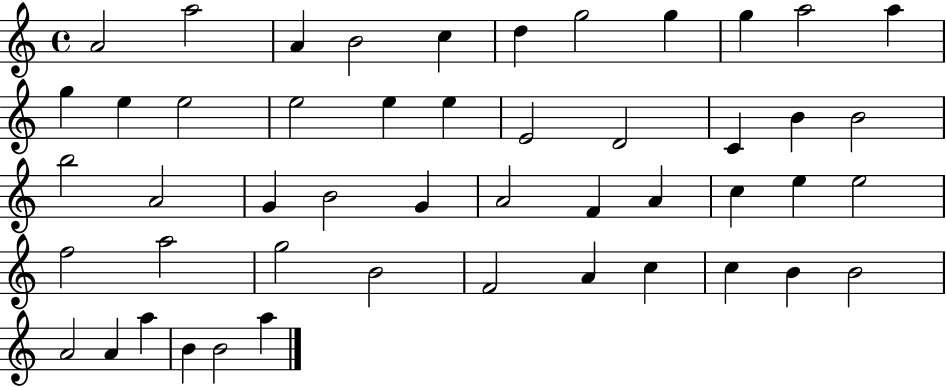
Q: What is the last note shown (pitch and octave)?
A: A5